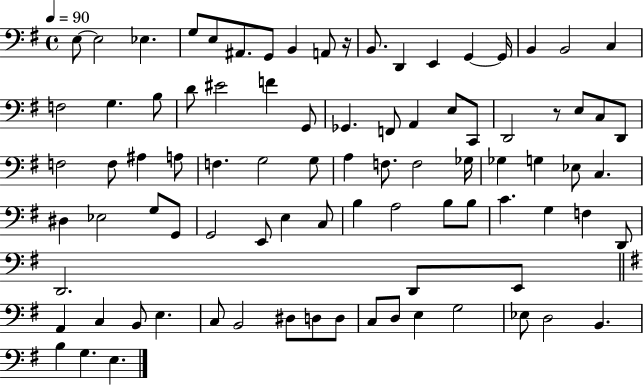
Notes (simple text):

E3/e E3/h Eb3/q. G3/e E3/e A#2/e. G2/e B2/q A2/e R/s B2/e. D2/q E2/q G2/q G2/s B2/q B2/h C3/q F3/h G3/q. B3/e D4/e E#4/h F4/q G2/e Gb2/q. F2/e A2/q E3/e C2/e D2/h R/e E3/e C3/e D2/e F3/h F3/e A#3/q A3/e F3/q. G3/h G3/e A3/q F3/e. F3/h Gb3/s Gb3/q G3/q Eb3/e C3/q. D#3/q Eb3/h G3/e G2/e G2/h E2/e E3/q C3/e B3/q A3/h B3/e B3/e C4/q. G3/q F3/q D2/e D2/h. D2/e E2/e A2/q C3/q B2/e E3/q. C3/e B2/h D#3/e D3/e D3/e C3/e D3/e E3/q G3/h Eb3/e D3/h B2/q. B3/q G3/q. E3/q.